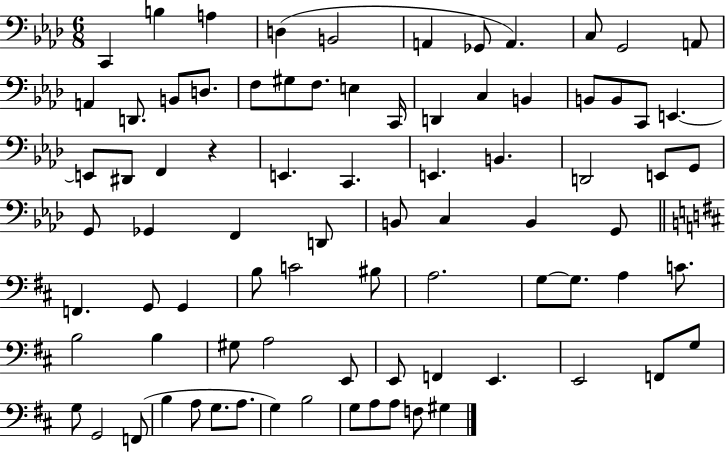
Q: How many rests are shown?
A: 1